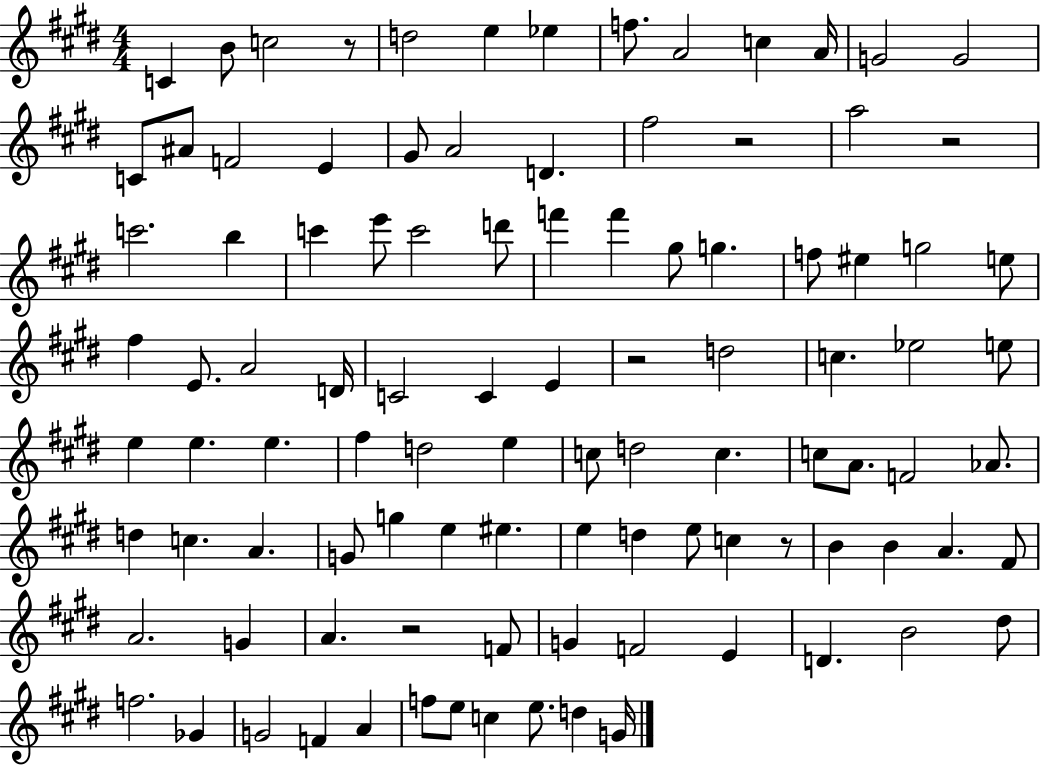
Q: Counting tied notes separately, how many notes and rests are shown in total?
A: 101